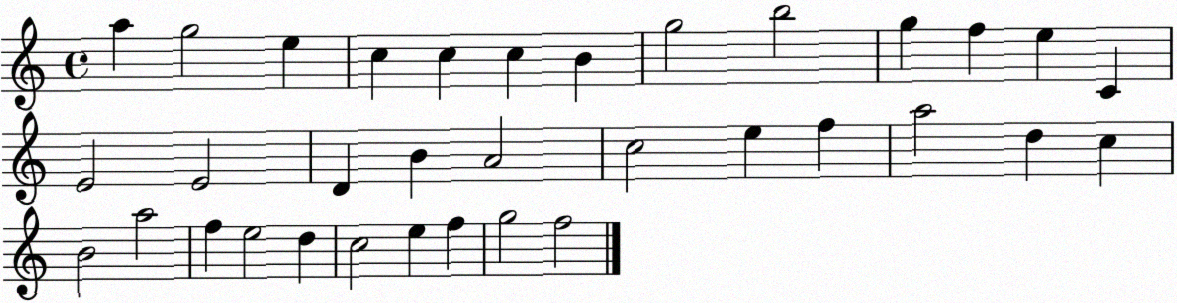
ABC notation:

X:1
T:
M:C
L:1/8
K:C
a2 g4 e2 | c2 c2 c2 B2 | g4 b4 | g2 f2 e2 C2 |
E4 E4 | D2 B2 A4 | c4 e2 f2 | a4 d2 c2 |
B4 a4 | f2 e4 d2 | c4 e2 f2 | g4 f4 |]